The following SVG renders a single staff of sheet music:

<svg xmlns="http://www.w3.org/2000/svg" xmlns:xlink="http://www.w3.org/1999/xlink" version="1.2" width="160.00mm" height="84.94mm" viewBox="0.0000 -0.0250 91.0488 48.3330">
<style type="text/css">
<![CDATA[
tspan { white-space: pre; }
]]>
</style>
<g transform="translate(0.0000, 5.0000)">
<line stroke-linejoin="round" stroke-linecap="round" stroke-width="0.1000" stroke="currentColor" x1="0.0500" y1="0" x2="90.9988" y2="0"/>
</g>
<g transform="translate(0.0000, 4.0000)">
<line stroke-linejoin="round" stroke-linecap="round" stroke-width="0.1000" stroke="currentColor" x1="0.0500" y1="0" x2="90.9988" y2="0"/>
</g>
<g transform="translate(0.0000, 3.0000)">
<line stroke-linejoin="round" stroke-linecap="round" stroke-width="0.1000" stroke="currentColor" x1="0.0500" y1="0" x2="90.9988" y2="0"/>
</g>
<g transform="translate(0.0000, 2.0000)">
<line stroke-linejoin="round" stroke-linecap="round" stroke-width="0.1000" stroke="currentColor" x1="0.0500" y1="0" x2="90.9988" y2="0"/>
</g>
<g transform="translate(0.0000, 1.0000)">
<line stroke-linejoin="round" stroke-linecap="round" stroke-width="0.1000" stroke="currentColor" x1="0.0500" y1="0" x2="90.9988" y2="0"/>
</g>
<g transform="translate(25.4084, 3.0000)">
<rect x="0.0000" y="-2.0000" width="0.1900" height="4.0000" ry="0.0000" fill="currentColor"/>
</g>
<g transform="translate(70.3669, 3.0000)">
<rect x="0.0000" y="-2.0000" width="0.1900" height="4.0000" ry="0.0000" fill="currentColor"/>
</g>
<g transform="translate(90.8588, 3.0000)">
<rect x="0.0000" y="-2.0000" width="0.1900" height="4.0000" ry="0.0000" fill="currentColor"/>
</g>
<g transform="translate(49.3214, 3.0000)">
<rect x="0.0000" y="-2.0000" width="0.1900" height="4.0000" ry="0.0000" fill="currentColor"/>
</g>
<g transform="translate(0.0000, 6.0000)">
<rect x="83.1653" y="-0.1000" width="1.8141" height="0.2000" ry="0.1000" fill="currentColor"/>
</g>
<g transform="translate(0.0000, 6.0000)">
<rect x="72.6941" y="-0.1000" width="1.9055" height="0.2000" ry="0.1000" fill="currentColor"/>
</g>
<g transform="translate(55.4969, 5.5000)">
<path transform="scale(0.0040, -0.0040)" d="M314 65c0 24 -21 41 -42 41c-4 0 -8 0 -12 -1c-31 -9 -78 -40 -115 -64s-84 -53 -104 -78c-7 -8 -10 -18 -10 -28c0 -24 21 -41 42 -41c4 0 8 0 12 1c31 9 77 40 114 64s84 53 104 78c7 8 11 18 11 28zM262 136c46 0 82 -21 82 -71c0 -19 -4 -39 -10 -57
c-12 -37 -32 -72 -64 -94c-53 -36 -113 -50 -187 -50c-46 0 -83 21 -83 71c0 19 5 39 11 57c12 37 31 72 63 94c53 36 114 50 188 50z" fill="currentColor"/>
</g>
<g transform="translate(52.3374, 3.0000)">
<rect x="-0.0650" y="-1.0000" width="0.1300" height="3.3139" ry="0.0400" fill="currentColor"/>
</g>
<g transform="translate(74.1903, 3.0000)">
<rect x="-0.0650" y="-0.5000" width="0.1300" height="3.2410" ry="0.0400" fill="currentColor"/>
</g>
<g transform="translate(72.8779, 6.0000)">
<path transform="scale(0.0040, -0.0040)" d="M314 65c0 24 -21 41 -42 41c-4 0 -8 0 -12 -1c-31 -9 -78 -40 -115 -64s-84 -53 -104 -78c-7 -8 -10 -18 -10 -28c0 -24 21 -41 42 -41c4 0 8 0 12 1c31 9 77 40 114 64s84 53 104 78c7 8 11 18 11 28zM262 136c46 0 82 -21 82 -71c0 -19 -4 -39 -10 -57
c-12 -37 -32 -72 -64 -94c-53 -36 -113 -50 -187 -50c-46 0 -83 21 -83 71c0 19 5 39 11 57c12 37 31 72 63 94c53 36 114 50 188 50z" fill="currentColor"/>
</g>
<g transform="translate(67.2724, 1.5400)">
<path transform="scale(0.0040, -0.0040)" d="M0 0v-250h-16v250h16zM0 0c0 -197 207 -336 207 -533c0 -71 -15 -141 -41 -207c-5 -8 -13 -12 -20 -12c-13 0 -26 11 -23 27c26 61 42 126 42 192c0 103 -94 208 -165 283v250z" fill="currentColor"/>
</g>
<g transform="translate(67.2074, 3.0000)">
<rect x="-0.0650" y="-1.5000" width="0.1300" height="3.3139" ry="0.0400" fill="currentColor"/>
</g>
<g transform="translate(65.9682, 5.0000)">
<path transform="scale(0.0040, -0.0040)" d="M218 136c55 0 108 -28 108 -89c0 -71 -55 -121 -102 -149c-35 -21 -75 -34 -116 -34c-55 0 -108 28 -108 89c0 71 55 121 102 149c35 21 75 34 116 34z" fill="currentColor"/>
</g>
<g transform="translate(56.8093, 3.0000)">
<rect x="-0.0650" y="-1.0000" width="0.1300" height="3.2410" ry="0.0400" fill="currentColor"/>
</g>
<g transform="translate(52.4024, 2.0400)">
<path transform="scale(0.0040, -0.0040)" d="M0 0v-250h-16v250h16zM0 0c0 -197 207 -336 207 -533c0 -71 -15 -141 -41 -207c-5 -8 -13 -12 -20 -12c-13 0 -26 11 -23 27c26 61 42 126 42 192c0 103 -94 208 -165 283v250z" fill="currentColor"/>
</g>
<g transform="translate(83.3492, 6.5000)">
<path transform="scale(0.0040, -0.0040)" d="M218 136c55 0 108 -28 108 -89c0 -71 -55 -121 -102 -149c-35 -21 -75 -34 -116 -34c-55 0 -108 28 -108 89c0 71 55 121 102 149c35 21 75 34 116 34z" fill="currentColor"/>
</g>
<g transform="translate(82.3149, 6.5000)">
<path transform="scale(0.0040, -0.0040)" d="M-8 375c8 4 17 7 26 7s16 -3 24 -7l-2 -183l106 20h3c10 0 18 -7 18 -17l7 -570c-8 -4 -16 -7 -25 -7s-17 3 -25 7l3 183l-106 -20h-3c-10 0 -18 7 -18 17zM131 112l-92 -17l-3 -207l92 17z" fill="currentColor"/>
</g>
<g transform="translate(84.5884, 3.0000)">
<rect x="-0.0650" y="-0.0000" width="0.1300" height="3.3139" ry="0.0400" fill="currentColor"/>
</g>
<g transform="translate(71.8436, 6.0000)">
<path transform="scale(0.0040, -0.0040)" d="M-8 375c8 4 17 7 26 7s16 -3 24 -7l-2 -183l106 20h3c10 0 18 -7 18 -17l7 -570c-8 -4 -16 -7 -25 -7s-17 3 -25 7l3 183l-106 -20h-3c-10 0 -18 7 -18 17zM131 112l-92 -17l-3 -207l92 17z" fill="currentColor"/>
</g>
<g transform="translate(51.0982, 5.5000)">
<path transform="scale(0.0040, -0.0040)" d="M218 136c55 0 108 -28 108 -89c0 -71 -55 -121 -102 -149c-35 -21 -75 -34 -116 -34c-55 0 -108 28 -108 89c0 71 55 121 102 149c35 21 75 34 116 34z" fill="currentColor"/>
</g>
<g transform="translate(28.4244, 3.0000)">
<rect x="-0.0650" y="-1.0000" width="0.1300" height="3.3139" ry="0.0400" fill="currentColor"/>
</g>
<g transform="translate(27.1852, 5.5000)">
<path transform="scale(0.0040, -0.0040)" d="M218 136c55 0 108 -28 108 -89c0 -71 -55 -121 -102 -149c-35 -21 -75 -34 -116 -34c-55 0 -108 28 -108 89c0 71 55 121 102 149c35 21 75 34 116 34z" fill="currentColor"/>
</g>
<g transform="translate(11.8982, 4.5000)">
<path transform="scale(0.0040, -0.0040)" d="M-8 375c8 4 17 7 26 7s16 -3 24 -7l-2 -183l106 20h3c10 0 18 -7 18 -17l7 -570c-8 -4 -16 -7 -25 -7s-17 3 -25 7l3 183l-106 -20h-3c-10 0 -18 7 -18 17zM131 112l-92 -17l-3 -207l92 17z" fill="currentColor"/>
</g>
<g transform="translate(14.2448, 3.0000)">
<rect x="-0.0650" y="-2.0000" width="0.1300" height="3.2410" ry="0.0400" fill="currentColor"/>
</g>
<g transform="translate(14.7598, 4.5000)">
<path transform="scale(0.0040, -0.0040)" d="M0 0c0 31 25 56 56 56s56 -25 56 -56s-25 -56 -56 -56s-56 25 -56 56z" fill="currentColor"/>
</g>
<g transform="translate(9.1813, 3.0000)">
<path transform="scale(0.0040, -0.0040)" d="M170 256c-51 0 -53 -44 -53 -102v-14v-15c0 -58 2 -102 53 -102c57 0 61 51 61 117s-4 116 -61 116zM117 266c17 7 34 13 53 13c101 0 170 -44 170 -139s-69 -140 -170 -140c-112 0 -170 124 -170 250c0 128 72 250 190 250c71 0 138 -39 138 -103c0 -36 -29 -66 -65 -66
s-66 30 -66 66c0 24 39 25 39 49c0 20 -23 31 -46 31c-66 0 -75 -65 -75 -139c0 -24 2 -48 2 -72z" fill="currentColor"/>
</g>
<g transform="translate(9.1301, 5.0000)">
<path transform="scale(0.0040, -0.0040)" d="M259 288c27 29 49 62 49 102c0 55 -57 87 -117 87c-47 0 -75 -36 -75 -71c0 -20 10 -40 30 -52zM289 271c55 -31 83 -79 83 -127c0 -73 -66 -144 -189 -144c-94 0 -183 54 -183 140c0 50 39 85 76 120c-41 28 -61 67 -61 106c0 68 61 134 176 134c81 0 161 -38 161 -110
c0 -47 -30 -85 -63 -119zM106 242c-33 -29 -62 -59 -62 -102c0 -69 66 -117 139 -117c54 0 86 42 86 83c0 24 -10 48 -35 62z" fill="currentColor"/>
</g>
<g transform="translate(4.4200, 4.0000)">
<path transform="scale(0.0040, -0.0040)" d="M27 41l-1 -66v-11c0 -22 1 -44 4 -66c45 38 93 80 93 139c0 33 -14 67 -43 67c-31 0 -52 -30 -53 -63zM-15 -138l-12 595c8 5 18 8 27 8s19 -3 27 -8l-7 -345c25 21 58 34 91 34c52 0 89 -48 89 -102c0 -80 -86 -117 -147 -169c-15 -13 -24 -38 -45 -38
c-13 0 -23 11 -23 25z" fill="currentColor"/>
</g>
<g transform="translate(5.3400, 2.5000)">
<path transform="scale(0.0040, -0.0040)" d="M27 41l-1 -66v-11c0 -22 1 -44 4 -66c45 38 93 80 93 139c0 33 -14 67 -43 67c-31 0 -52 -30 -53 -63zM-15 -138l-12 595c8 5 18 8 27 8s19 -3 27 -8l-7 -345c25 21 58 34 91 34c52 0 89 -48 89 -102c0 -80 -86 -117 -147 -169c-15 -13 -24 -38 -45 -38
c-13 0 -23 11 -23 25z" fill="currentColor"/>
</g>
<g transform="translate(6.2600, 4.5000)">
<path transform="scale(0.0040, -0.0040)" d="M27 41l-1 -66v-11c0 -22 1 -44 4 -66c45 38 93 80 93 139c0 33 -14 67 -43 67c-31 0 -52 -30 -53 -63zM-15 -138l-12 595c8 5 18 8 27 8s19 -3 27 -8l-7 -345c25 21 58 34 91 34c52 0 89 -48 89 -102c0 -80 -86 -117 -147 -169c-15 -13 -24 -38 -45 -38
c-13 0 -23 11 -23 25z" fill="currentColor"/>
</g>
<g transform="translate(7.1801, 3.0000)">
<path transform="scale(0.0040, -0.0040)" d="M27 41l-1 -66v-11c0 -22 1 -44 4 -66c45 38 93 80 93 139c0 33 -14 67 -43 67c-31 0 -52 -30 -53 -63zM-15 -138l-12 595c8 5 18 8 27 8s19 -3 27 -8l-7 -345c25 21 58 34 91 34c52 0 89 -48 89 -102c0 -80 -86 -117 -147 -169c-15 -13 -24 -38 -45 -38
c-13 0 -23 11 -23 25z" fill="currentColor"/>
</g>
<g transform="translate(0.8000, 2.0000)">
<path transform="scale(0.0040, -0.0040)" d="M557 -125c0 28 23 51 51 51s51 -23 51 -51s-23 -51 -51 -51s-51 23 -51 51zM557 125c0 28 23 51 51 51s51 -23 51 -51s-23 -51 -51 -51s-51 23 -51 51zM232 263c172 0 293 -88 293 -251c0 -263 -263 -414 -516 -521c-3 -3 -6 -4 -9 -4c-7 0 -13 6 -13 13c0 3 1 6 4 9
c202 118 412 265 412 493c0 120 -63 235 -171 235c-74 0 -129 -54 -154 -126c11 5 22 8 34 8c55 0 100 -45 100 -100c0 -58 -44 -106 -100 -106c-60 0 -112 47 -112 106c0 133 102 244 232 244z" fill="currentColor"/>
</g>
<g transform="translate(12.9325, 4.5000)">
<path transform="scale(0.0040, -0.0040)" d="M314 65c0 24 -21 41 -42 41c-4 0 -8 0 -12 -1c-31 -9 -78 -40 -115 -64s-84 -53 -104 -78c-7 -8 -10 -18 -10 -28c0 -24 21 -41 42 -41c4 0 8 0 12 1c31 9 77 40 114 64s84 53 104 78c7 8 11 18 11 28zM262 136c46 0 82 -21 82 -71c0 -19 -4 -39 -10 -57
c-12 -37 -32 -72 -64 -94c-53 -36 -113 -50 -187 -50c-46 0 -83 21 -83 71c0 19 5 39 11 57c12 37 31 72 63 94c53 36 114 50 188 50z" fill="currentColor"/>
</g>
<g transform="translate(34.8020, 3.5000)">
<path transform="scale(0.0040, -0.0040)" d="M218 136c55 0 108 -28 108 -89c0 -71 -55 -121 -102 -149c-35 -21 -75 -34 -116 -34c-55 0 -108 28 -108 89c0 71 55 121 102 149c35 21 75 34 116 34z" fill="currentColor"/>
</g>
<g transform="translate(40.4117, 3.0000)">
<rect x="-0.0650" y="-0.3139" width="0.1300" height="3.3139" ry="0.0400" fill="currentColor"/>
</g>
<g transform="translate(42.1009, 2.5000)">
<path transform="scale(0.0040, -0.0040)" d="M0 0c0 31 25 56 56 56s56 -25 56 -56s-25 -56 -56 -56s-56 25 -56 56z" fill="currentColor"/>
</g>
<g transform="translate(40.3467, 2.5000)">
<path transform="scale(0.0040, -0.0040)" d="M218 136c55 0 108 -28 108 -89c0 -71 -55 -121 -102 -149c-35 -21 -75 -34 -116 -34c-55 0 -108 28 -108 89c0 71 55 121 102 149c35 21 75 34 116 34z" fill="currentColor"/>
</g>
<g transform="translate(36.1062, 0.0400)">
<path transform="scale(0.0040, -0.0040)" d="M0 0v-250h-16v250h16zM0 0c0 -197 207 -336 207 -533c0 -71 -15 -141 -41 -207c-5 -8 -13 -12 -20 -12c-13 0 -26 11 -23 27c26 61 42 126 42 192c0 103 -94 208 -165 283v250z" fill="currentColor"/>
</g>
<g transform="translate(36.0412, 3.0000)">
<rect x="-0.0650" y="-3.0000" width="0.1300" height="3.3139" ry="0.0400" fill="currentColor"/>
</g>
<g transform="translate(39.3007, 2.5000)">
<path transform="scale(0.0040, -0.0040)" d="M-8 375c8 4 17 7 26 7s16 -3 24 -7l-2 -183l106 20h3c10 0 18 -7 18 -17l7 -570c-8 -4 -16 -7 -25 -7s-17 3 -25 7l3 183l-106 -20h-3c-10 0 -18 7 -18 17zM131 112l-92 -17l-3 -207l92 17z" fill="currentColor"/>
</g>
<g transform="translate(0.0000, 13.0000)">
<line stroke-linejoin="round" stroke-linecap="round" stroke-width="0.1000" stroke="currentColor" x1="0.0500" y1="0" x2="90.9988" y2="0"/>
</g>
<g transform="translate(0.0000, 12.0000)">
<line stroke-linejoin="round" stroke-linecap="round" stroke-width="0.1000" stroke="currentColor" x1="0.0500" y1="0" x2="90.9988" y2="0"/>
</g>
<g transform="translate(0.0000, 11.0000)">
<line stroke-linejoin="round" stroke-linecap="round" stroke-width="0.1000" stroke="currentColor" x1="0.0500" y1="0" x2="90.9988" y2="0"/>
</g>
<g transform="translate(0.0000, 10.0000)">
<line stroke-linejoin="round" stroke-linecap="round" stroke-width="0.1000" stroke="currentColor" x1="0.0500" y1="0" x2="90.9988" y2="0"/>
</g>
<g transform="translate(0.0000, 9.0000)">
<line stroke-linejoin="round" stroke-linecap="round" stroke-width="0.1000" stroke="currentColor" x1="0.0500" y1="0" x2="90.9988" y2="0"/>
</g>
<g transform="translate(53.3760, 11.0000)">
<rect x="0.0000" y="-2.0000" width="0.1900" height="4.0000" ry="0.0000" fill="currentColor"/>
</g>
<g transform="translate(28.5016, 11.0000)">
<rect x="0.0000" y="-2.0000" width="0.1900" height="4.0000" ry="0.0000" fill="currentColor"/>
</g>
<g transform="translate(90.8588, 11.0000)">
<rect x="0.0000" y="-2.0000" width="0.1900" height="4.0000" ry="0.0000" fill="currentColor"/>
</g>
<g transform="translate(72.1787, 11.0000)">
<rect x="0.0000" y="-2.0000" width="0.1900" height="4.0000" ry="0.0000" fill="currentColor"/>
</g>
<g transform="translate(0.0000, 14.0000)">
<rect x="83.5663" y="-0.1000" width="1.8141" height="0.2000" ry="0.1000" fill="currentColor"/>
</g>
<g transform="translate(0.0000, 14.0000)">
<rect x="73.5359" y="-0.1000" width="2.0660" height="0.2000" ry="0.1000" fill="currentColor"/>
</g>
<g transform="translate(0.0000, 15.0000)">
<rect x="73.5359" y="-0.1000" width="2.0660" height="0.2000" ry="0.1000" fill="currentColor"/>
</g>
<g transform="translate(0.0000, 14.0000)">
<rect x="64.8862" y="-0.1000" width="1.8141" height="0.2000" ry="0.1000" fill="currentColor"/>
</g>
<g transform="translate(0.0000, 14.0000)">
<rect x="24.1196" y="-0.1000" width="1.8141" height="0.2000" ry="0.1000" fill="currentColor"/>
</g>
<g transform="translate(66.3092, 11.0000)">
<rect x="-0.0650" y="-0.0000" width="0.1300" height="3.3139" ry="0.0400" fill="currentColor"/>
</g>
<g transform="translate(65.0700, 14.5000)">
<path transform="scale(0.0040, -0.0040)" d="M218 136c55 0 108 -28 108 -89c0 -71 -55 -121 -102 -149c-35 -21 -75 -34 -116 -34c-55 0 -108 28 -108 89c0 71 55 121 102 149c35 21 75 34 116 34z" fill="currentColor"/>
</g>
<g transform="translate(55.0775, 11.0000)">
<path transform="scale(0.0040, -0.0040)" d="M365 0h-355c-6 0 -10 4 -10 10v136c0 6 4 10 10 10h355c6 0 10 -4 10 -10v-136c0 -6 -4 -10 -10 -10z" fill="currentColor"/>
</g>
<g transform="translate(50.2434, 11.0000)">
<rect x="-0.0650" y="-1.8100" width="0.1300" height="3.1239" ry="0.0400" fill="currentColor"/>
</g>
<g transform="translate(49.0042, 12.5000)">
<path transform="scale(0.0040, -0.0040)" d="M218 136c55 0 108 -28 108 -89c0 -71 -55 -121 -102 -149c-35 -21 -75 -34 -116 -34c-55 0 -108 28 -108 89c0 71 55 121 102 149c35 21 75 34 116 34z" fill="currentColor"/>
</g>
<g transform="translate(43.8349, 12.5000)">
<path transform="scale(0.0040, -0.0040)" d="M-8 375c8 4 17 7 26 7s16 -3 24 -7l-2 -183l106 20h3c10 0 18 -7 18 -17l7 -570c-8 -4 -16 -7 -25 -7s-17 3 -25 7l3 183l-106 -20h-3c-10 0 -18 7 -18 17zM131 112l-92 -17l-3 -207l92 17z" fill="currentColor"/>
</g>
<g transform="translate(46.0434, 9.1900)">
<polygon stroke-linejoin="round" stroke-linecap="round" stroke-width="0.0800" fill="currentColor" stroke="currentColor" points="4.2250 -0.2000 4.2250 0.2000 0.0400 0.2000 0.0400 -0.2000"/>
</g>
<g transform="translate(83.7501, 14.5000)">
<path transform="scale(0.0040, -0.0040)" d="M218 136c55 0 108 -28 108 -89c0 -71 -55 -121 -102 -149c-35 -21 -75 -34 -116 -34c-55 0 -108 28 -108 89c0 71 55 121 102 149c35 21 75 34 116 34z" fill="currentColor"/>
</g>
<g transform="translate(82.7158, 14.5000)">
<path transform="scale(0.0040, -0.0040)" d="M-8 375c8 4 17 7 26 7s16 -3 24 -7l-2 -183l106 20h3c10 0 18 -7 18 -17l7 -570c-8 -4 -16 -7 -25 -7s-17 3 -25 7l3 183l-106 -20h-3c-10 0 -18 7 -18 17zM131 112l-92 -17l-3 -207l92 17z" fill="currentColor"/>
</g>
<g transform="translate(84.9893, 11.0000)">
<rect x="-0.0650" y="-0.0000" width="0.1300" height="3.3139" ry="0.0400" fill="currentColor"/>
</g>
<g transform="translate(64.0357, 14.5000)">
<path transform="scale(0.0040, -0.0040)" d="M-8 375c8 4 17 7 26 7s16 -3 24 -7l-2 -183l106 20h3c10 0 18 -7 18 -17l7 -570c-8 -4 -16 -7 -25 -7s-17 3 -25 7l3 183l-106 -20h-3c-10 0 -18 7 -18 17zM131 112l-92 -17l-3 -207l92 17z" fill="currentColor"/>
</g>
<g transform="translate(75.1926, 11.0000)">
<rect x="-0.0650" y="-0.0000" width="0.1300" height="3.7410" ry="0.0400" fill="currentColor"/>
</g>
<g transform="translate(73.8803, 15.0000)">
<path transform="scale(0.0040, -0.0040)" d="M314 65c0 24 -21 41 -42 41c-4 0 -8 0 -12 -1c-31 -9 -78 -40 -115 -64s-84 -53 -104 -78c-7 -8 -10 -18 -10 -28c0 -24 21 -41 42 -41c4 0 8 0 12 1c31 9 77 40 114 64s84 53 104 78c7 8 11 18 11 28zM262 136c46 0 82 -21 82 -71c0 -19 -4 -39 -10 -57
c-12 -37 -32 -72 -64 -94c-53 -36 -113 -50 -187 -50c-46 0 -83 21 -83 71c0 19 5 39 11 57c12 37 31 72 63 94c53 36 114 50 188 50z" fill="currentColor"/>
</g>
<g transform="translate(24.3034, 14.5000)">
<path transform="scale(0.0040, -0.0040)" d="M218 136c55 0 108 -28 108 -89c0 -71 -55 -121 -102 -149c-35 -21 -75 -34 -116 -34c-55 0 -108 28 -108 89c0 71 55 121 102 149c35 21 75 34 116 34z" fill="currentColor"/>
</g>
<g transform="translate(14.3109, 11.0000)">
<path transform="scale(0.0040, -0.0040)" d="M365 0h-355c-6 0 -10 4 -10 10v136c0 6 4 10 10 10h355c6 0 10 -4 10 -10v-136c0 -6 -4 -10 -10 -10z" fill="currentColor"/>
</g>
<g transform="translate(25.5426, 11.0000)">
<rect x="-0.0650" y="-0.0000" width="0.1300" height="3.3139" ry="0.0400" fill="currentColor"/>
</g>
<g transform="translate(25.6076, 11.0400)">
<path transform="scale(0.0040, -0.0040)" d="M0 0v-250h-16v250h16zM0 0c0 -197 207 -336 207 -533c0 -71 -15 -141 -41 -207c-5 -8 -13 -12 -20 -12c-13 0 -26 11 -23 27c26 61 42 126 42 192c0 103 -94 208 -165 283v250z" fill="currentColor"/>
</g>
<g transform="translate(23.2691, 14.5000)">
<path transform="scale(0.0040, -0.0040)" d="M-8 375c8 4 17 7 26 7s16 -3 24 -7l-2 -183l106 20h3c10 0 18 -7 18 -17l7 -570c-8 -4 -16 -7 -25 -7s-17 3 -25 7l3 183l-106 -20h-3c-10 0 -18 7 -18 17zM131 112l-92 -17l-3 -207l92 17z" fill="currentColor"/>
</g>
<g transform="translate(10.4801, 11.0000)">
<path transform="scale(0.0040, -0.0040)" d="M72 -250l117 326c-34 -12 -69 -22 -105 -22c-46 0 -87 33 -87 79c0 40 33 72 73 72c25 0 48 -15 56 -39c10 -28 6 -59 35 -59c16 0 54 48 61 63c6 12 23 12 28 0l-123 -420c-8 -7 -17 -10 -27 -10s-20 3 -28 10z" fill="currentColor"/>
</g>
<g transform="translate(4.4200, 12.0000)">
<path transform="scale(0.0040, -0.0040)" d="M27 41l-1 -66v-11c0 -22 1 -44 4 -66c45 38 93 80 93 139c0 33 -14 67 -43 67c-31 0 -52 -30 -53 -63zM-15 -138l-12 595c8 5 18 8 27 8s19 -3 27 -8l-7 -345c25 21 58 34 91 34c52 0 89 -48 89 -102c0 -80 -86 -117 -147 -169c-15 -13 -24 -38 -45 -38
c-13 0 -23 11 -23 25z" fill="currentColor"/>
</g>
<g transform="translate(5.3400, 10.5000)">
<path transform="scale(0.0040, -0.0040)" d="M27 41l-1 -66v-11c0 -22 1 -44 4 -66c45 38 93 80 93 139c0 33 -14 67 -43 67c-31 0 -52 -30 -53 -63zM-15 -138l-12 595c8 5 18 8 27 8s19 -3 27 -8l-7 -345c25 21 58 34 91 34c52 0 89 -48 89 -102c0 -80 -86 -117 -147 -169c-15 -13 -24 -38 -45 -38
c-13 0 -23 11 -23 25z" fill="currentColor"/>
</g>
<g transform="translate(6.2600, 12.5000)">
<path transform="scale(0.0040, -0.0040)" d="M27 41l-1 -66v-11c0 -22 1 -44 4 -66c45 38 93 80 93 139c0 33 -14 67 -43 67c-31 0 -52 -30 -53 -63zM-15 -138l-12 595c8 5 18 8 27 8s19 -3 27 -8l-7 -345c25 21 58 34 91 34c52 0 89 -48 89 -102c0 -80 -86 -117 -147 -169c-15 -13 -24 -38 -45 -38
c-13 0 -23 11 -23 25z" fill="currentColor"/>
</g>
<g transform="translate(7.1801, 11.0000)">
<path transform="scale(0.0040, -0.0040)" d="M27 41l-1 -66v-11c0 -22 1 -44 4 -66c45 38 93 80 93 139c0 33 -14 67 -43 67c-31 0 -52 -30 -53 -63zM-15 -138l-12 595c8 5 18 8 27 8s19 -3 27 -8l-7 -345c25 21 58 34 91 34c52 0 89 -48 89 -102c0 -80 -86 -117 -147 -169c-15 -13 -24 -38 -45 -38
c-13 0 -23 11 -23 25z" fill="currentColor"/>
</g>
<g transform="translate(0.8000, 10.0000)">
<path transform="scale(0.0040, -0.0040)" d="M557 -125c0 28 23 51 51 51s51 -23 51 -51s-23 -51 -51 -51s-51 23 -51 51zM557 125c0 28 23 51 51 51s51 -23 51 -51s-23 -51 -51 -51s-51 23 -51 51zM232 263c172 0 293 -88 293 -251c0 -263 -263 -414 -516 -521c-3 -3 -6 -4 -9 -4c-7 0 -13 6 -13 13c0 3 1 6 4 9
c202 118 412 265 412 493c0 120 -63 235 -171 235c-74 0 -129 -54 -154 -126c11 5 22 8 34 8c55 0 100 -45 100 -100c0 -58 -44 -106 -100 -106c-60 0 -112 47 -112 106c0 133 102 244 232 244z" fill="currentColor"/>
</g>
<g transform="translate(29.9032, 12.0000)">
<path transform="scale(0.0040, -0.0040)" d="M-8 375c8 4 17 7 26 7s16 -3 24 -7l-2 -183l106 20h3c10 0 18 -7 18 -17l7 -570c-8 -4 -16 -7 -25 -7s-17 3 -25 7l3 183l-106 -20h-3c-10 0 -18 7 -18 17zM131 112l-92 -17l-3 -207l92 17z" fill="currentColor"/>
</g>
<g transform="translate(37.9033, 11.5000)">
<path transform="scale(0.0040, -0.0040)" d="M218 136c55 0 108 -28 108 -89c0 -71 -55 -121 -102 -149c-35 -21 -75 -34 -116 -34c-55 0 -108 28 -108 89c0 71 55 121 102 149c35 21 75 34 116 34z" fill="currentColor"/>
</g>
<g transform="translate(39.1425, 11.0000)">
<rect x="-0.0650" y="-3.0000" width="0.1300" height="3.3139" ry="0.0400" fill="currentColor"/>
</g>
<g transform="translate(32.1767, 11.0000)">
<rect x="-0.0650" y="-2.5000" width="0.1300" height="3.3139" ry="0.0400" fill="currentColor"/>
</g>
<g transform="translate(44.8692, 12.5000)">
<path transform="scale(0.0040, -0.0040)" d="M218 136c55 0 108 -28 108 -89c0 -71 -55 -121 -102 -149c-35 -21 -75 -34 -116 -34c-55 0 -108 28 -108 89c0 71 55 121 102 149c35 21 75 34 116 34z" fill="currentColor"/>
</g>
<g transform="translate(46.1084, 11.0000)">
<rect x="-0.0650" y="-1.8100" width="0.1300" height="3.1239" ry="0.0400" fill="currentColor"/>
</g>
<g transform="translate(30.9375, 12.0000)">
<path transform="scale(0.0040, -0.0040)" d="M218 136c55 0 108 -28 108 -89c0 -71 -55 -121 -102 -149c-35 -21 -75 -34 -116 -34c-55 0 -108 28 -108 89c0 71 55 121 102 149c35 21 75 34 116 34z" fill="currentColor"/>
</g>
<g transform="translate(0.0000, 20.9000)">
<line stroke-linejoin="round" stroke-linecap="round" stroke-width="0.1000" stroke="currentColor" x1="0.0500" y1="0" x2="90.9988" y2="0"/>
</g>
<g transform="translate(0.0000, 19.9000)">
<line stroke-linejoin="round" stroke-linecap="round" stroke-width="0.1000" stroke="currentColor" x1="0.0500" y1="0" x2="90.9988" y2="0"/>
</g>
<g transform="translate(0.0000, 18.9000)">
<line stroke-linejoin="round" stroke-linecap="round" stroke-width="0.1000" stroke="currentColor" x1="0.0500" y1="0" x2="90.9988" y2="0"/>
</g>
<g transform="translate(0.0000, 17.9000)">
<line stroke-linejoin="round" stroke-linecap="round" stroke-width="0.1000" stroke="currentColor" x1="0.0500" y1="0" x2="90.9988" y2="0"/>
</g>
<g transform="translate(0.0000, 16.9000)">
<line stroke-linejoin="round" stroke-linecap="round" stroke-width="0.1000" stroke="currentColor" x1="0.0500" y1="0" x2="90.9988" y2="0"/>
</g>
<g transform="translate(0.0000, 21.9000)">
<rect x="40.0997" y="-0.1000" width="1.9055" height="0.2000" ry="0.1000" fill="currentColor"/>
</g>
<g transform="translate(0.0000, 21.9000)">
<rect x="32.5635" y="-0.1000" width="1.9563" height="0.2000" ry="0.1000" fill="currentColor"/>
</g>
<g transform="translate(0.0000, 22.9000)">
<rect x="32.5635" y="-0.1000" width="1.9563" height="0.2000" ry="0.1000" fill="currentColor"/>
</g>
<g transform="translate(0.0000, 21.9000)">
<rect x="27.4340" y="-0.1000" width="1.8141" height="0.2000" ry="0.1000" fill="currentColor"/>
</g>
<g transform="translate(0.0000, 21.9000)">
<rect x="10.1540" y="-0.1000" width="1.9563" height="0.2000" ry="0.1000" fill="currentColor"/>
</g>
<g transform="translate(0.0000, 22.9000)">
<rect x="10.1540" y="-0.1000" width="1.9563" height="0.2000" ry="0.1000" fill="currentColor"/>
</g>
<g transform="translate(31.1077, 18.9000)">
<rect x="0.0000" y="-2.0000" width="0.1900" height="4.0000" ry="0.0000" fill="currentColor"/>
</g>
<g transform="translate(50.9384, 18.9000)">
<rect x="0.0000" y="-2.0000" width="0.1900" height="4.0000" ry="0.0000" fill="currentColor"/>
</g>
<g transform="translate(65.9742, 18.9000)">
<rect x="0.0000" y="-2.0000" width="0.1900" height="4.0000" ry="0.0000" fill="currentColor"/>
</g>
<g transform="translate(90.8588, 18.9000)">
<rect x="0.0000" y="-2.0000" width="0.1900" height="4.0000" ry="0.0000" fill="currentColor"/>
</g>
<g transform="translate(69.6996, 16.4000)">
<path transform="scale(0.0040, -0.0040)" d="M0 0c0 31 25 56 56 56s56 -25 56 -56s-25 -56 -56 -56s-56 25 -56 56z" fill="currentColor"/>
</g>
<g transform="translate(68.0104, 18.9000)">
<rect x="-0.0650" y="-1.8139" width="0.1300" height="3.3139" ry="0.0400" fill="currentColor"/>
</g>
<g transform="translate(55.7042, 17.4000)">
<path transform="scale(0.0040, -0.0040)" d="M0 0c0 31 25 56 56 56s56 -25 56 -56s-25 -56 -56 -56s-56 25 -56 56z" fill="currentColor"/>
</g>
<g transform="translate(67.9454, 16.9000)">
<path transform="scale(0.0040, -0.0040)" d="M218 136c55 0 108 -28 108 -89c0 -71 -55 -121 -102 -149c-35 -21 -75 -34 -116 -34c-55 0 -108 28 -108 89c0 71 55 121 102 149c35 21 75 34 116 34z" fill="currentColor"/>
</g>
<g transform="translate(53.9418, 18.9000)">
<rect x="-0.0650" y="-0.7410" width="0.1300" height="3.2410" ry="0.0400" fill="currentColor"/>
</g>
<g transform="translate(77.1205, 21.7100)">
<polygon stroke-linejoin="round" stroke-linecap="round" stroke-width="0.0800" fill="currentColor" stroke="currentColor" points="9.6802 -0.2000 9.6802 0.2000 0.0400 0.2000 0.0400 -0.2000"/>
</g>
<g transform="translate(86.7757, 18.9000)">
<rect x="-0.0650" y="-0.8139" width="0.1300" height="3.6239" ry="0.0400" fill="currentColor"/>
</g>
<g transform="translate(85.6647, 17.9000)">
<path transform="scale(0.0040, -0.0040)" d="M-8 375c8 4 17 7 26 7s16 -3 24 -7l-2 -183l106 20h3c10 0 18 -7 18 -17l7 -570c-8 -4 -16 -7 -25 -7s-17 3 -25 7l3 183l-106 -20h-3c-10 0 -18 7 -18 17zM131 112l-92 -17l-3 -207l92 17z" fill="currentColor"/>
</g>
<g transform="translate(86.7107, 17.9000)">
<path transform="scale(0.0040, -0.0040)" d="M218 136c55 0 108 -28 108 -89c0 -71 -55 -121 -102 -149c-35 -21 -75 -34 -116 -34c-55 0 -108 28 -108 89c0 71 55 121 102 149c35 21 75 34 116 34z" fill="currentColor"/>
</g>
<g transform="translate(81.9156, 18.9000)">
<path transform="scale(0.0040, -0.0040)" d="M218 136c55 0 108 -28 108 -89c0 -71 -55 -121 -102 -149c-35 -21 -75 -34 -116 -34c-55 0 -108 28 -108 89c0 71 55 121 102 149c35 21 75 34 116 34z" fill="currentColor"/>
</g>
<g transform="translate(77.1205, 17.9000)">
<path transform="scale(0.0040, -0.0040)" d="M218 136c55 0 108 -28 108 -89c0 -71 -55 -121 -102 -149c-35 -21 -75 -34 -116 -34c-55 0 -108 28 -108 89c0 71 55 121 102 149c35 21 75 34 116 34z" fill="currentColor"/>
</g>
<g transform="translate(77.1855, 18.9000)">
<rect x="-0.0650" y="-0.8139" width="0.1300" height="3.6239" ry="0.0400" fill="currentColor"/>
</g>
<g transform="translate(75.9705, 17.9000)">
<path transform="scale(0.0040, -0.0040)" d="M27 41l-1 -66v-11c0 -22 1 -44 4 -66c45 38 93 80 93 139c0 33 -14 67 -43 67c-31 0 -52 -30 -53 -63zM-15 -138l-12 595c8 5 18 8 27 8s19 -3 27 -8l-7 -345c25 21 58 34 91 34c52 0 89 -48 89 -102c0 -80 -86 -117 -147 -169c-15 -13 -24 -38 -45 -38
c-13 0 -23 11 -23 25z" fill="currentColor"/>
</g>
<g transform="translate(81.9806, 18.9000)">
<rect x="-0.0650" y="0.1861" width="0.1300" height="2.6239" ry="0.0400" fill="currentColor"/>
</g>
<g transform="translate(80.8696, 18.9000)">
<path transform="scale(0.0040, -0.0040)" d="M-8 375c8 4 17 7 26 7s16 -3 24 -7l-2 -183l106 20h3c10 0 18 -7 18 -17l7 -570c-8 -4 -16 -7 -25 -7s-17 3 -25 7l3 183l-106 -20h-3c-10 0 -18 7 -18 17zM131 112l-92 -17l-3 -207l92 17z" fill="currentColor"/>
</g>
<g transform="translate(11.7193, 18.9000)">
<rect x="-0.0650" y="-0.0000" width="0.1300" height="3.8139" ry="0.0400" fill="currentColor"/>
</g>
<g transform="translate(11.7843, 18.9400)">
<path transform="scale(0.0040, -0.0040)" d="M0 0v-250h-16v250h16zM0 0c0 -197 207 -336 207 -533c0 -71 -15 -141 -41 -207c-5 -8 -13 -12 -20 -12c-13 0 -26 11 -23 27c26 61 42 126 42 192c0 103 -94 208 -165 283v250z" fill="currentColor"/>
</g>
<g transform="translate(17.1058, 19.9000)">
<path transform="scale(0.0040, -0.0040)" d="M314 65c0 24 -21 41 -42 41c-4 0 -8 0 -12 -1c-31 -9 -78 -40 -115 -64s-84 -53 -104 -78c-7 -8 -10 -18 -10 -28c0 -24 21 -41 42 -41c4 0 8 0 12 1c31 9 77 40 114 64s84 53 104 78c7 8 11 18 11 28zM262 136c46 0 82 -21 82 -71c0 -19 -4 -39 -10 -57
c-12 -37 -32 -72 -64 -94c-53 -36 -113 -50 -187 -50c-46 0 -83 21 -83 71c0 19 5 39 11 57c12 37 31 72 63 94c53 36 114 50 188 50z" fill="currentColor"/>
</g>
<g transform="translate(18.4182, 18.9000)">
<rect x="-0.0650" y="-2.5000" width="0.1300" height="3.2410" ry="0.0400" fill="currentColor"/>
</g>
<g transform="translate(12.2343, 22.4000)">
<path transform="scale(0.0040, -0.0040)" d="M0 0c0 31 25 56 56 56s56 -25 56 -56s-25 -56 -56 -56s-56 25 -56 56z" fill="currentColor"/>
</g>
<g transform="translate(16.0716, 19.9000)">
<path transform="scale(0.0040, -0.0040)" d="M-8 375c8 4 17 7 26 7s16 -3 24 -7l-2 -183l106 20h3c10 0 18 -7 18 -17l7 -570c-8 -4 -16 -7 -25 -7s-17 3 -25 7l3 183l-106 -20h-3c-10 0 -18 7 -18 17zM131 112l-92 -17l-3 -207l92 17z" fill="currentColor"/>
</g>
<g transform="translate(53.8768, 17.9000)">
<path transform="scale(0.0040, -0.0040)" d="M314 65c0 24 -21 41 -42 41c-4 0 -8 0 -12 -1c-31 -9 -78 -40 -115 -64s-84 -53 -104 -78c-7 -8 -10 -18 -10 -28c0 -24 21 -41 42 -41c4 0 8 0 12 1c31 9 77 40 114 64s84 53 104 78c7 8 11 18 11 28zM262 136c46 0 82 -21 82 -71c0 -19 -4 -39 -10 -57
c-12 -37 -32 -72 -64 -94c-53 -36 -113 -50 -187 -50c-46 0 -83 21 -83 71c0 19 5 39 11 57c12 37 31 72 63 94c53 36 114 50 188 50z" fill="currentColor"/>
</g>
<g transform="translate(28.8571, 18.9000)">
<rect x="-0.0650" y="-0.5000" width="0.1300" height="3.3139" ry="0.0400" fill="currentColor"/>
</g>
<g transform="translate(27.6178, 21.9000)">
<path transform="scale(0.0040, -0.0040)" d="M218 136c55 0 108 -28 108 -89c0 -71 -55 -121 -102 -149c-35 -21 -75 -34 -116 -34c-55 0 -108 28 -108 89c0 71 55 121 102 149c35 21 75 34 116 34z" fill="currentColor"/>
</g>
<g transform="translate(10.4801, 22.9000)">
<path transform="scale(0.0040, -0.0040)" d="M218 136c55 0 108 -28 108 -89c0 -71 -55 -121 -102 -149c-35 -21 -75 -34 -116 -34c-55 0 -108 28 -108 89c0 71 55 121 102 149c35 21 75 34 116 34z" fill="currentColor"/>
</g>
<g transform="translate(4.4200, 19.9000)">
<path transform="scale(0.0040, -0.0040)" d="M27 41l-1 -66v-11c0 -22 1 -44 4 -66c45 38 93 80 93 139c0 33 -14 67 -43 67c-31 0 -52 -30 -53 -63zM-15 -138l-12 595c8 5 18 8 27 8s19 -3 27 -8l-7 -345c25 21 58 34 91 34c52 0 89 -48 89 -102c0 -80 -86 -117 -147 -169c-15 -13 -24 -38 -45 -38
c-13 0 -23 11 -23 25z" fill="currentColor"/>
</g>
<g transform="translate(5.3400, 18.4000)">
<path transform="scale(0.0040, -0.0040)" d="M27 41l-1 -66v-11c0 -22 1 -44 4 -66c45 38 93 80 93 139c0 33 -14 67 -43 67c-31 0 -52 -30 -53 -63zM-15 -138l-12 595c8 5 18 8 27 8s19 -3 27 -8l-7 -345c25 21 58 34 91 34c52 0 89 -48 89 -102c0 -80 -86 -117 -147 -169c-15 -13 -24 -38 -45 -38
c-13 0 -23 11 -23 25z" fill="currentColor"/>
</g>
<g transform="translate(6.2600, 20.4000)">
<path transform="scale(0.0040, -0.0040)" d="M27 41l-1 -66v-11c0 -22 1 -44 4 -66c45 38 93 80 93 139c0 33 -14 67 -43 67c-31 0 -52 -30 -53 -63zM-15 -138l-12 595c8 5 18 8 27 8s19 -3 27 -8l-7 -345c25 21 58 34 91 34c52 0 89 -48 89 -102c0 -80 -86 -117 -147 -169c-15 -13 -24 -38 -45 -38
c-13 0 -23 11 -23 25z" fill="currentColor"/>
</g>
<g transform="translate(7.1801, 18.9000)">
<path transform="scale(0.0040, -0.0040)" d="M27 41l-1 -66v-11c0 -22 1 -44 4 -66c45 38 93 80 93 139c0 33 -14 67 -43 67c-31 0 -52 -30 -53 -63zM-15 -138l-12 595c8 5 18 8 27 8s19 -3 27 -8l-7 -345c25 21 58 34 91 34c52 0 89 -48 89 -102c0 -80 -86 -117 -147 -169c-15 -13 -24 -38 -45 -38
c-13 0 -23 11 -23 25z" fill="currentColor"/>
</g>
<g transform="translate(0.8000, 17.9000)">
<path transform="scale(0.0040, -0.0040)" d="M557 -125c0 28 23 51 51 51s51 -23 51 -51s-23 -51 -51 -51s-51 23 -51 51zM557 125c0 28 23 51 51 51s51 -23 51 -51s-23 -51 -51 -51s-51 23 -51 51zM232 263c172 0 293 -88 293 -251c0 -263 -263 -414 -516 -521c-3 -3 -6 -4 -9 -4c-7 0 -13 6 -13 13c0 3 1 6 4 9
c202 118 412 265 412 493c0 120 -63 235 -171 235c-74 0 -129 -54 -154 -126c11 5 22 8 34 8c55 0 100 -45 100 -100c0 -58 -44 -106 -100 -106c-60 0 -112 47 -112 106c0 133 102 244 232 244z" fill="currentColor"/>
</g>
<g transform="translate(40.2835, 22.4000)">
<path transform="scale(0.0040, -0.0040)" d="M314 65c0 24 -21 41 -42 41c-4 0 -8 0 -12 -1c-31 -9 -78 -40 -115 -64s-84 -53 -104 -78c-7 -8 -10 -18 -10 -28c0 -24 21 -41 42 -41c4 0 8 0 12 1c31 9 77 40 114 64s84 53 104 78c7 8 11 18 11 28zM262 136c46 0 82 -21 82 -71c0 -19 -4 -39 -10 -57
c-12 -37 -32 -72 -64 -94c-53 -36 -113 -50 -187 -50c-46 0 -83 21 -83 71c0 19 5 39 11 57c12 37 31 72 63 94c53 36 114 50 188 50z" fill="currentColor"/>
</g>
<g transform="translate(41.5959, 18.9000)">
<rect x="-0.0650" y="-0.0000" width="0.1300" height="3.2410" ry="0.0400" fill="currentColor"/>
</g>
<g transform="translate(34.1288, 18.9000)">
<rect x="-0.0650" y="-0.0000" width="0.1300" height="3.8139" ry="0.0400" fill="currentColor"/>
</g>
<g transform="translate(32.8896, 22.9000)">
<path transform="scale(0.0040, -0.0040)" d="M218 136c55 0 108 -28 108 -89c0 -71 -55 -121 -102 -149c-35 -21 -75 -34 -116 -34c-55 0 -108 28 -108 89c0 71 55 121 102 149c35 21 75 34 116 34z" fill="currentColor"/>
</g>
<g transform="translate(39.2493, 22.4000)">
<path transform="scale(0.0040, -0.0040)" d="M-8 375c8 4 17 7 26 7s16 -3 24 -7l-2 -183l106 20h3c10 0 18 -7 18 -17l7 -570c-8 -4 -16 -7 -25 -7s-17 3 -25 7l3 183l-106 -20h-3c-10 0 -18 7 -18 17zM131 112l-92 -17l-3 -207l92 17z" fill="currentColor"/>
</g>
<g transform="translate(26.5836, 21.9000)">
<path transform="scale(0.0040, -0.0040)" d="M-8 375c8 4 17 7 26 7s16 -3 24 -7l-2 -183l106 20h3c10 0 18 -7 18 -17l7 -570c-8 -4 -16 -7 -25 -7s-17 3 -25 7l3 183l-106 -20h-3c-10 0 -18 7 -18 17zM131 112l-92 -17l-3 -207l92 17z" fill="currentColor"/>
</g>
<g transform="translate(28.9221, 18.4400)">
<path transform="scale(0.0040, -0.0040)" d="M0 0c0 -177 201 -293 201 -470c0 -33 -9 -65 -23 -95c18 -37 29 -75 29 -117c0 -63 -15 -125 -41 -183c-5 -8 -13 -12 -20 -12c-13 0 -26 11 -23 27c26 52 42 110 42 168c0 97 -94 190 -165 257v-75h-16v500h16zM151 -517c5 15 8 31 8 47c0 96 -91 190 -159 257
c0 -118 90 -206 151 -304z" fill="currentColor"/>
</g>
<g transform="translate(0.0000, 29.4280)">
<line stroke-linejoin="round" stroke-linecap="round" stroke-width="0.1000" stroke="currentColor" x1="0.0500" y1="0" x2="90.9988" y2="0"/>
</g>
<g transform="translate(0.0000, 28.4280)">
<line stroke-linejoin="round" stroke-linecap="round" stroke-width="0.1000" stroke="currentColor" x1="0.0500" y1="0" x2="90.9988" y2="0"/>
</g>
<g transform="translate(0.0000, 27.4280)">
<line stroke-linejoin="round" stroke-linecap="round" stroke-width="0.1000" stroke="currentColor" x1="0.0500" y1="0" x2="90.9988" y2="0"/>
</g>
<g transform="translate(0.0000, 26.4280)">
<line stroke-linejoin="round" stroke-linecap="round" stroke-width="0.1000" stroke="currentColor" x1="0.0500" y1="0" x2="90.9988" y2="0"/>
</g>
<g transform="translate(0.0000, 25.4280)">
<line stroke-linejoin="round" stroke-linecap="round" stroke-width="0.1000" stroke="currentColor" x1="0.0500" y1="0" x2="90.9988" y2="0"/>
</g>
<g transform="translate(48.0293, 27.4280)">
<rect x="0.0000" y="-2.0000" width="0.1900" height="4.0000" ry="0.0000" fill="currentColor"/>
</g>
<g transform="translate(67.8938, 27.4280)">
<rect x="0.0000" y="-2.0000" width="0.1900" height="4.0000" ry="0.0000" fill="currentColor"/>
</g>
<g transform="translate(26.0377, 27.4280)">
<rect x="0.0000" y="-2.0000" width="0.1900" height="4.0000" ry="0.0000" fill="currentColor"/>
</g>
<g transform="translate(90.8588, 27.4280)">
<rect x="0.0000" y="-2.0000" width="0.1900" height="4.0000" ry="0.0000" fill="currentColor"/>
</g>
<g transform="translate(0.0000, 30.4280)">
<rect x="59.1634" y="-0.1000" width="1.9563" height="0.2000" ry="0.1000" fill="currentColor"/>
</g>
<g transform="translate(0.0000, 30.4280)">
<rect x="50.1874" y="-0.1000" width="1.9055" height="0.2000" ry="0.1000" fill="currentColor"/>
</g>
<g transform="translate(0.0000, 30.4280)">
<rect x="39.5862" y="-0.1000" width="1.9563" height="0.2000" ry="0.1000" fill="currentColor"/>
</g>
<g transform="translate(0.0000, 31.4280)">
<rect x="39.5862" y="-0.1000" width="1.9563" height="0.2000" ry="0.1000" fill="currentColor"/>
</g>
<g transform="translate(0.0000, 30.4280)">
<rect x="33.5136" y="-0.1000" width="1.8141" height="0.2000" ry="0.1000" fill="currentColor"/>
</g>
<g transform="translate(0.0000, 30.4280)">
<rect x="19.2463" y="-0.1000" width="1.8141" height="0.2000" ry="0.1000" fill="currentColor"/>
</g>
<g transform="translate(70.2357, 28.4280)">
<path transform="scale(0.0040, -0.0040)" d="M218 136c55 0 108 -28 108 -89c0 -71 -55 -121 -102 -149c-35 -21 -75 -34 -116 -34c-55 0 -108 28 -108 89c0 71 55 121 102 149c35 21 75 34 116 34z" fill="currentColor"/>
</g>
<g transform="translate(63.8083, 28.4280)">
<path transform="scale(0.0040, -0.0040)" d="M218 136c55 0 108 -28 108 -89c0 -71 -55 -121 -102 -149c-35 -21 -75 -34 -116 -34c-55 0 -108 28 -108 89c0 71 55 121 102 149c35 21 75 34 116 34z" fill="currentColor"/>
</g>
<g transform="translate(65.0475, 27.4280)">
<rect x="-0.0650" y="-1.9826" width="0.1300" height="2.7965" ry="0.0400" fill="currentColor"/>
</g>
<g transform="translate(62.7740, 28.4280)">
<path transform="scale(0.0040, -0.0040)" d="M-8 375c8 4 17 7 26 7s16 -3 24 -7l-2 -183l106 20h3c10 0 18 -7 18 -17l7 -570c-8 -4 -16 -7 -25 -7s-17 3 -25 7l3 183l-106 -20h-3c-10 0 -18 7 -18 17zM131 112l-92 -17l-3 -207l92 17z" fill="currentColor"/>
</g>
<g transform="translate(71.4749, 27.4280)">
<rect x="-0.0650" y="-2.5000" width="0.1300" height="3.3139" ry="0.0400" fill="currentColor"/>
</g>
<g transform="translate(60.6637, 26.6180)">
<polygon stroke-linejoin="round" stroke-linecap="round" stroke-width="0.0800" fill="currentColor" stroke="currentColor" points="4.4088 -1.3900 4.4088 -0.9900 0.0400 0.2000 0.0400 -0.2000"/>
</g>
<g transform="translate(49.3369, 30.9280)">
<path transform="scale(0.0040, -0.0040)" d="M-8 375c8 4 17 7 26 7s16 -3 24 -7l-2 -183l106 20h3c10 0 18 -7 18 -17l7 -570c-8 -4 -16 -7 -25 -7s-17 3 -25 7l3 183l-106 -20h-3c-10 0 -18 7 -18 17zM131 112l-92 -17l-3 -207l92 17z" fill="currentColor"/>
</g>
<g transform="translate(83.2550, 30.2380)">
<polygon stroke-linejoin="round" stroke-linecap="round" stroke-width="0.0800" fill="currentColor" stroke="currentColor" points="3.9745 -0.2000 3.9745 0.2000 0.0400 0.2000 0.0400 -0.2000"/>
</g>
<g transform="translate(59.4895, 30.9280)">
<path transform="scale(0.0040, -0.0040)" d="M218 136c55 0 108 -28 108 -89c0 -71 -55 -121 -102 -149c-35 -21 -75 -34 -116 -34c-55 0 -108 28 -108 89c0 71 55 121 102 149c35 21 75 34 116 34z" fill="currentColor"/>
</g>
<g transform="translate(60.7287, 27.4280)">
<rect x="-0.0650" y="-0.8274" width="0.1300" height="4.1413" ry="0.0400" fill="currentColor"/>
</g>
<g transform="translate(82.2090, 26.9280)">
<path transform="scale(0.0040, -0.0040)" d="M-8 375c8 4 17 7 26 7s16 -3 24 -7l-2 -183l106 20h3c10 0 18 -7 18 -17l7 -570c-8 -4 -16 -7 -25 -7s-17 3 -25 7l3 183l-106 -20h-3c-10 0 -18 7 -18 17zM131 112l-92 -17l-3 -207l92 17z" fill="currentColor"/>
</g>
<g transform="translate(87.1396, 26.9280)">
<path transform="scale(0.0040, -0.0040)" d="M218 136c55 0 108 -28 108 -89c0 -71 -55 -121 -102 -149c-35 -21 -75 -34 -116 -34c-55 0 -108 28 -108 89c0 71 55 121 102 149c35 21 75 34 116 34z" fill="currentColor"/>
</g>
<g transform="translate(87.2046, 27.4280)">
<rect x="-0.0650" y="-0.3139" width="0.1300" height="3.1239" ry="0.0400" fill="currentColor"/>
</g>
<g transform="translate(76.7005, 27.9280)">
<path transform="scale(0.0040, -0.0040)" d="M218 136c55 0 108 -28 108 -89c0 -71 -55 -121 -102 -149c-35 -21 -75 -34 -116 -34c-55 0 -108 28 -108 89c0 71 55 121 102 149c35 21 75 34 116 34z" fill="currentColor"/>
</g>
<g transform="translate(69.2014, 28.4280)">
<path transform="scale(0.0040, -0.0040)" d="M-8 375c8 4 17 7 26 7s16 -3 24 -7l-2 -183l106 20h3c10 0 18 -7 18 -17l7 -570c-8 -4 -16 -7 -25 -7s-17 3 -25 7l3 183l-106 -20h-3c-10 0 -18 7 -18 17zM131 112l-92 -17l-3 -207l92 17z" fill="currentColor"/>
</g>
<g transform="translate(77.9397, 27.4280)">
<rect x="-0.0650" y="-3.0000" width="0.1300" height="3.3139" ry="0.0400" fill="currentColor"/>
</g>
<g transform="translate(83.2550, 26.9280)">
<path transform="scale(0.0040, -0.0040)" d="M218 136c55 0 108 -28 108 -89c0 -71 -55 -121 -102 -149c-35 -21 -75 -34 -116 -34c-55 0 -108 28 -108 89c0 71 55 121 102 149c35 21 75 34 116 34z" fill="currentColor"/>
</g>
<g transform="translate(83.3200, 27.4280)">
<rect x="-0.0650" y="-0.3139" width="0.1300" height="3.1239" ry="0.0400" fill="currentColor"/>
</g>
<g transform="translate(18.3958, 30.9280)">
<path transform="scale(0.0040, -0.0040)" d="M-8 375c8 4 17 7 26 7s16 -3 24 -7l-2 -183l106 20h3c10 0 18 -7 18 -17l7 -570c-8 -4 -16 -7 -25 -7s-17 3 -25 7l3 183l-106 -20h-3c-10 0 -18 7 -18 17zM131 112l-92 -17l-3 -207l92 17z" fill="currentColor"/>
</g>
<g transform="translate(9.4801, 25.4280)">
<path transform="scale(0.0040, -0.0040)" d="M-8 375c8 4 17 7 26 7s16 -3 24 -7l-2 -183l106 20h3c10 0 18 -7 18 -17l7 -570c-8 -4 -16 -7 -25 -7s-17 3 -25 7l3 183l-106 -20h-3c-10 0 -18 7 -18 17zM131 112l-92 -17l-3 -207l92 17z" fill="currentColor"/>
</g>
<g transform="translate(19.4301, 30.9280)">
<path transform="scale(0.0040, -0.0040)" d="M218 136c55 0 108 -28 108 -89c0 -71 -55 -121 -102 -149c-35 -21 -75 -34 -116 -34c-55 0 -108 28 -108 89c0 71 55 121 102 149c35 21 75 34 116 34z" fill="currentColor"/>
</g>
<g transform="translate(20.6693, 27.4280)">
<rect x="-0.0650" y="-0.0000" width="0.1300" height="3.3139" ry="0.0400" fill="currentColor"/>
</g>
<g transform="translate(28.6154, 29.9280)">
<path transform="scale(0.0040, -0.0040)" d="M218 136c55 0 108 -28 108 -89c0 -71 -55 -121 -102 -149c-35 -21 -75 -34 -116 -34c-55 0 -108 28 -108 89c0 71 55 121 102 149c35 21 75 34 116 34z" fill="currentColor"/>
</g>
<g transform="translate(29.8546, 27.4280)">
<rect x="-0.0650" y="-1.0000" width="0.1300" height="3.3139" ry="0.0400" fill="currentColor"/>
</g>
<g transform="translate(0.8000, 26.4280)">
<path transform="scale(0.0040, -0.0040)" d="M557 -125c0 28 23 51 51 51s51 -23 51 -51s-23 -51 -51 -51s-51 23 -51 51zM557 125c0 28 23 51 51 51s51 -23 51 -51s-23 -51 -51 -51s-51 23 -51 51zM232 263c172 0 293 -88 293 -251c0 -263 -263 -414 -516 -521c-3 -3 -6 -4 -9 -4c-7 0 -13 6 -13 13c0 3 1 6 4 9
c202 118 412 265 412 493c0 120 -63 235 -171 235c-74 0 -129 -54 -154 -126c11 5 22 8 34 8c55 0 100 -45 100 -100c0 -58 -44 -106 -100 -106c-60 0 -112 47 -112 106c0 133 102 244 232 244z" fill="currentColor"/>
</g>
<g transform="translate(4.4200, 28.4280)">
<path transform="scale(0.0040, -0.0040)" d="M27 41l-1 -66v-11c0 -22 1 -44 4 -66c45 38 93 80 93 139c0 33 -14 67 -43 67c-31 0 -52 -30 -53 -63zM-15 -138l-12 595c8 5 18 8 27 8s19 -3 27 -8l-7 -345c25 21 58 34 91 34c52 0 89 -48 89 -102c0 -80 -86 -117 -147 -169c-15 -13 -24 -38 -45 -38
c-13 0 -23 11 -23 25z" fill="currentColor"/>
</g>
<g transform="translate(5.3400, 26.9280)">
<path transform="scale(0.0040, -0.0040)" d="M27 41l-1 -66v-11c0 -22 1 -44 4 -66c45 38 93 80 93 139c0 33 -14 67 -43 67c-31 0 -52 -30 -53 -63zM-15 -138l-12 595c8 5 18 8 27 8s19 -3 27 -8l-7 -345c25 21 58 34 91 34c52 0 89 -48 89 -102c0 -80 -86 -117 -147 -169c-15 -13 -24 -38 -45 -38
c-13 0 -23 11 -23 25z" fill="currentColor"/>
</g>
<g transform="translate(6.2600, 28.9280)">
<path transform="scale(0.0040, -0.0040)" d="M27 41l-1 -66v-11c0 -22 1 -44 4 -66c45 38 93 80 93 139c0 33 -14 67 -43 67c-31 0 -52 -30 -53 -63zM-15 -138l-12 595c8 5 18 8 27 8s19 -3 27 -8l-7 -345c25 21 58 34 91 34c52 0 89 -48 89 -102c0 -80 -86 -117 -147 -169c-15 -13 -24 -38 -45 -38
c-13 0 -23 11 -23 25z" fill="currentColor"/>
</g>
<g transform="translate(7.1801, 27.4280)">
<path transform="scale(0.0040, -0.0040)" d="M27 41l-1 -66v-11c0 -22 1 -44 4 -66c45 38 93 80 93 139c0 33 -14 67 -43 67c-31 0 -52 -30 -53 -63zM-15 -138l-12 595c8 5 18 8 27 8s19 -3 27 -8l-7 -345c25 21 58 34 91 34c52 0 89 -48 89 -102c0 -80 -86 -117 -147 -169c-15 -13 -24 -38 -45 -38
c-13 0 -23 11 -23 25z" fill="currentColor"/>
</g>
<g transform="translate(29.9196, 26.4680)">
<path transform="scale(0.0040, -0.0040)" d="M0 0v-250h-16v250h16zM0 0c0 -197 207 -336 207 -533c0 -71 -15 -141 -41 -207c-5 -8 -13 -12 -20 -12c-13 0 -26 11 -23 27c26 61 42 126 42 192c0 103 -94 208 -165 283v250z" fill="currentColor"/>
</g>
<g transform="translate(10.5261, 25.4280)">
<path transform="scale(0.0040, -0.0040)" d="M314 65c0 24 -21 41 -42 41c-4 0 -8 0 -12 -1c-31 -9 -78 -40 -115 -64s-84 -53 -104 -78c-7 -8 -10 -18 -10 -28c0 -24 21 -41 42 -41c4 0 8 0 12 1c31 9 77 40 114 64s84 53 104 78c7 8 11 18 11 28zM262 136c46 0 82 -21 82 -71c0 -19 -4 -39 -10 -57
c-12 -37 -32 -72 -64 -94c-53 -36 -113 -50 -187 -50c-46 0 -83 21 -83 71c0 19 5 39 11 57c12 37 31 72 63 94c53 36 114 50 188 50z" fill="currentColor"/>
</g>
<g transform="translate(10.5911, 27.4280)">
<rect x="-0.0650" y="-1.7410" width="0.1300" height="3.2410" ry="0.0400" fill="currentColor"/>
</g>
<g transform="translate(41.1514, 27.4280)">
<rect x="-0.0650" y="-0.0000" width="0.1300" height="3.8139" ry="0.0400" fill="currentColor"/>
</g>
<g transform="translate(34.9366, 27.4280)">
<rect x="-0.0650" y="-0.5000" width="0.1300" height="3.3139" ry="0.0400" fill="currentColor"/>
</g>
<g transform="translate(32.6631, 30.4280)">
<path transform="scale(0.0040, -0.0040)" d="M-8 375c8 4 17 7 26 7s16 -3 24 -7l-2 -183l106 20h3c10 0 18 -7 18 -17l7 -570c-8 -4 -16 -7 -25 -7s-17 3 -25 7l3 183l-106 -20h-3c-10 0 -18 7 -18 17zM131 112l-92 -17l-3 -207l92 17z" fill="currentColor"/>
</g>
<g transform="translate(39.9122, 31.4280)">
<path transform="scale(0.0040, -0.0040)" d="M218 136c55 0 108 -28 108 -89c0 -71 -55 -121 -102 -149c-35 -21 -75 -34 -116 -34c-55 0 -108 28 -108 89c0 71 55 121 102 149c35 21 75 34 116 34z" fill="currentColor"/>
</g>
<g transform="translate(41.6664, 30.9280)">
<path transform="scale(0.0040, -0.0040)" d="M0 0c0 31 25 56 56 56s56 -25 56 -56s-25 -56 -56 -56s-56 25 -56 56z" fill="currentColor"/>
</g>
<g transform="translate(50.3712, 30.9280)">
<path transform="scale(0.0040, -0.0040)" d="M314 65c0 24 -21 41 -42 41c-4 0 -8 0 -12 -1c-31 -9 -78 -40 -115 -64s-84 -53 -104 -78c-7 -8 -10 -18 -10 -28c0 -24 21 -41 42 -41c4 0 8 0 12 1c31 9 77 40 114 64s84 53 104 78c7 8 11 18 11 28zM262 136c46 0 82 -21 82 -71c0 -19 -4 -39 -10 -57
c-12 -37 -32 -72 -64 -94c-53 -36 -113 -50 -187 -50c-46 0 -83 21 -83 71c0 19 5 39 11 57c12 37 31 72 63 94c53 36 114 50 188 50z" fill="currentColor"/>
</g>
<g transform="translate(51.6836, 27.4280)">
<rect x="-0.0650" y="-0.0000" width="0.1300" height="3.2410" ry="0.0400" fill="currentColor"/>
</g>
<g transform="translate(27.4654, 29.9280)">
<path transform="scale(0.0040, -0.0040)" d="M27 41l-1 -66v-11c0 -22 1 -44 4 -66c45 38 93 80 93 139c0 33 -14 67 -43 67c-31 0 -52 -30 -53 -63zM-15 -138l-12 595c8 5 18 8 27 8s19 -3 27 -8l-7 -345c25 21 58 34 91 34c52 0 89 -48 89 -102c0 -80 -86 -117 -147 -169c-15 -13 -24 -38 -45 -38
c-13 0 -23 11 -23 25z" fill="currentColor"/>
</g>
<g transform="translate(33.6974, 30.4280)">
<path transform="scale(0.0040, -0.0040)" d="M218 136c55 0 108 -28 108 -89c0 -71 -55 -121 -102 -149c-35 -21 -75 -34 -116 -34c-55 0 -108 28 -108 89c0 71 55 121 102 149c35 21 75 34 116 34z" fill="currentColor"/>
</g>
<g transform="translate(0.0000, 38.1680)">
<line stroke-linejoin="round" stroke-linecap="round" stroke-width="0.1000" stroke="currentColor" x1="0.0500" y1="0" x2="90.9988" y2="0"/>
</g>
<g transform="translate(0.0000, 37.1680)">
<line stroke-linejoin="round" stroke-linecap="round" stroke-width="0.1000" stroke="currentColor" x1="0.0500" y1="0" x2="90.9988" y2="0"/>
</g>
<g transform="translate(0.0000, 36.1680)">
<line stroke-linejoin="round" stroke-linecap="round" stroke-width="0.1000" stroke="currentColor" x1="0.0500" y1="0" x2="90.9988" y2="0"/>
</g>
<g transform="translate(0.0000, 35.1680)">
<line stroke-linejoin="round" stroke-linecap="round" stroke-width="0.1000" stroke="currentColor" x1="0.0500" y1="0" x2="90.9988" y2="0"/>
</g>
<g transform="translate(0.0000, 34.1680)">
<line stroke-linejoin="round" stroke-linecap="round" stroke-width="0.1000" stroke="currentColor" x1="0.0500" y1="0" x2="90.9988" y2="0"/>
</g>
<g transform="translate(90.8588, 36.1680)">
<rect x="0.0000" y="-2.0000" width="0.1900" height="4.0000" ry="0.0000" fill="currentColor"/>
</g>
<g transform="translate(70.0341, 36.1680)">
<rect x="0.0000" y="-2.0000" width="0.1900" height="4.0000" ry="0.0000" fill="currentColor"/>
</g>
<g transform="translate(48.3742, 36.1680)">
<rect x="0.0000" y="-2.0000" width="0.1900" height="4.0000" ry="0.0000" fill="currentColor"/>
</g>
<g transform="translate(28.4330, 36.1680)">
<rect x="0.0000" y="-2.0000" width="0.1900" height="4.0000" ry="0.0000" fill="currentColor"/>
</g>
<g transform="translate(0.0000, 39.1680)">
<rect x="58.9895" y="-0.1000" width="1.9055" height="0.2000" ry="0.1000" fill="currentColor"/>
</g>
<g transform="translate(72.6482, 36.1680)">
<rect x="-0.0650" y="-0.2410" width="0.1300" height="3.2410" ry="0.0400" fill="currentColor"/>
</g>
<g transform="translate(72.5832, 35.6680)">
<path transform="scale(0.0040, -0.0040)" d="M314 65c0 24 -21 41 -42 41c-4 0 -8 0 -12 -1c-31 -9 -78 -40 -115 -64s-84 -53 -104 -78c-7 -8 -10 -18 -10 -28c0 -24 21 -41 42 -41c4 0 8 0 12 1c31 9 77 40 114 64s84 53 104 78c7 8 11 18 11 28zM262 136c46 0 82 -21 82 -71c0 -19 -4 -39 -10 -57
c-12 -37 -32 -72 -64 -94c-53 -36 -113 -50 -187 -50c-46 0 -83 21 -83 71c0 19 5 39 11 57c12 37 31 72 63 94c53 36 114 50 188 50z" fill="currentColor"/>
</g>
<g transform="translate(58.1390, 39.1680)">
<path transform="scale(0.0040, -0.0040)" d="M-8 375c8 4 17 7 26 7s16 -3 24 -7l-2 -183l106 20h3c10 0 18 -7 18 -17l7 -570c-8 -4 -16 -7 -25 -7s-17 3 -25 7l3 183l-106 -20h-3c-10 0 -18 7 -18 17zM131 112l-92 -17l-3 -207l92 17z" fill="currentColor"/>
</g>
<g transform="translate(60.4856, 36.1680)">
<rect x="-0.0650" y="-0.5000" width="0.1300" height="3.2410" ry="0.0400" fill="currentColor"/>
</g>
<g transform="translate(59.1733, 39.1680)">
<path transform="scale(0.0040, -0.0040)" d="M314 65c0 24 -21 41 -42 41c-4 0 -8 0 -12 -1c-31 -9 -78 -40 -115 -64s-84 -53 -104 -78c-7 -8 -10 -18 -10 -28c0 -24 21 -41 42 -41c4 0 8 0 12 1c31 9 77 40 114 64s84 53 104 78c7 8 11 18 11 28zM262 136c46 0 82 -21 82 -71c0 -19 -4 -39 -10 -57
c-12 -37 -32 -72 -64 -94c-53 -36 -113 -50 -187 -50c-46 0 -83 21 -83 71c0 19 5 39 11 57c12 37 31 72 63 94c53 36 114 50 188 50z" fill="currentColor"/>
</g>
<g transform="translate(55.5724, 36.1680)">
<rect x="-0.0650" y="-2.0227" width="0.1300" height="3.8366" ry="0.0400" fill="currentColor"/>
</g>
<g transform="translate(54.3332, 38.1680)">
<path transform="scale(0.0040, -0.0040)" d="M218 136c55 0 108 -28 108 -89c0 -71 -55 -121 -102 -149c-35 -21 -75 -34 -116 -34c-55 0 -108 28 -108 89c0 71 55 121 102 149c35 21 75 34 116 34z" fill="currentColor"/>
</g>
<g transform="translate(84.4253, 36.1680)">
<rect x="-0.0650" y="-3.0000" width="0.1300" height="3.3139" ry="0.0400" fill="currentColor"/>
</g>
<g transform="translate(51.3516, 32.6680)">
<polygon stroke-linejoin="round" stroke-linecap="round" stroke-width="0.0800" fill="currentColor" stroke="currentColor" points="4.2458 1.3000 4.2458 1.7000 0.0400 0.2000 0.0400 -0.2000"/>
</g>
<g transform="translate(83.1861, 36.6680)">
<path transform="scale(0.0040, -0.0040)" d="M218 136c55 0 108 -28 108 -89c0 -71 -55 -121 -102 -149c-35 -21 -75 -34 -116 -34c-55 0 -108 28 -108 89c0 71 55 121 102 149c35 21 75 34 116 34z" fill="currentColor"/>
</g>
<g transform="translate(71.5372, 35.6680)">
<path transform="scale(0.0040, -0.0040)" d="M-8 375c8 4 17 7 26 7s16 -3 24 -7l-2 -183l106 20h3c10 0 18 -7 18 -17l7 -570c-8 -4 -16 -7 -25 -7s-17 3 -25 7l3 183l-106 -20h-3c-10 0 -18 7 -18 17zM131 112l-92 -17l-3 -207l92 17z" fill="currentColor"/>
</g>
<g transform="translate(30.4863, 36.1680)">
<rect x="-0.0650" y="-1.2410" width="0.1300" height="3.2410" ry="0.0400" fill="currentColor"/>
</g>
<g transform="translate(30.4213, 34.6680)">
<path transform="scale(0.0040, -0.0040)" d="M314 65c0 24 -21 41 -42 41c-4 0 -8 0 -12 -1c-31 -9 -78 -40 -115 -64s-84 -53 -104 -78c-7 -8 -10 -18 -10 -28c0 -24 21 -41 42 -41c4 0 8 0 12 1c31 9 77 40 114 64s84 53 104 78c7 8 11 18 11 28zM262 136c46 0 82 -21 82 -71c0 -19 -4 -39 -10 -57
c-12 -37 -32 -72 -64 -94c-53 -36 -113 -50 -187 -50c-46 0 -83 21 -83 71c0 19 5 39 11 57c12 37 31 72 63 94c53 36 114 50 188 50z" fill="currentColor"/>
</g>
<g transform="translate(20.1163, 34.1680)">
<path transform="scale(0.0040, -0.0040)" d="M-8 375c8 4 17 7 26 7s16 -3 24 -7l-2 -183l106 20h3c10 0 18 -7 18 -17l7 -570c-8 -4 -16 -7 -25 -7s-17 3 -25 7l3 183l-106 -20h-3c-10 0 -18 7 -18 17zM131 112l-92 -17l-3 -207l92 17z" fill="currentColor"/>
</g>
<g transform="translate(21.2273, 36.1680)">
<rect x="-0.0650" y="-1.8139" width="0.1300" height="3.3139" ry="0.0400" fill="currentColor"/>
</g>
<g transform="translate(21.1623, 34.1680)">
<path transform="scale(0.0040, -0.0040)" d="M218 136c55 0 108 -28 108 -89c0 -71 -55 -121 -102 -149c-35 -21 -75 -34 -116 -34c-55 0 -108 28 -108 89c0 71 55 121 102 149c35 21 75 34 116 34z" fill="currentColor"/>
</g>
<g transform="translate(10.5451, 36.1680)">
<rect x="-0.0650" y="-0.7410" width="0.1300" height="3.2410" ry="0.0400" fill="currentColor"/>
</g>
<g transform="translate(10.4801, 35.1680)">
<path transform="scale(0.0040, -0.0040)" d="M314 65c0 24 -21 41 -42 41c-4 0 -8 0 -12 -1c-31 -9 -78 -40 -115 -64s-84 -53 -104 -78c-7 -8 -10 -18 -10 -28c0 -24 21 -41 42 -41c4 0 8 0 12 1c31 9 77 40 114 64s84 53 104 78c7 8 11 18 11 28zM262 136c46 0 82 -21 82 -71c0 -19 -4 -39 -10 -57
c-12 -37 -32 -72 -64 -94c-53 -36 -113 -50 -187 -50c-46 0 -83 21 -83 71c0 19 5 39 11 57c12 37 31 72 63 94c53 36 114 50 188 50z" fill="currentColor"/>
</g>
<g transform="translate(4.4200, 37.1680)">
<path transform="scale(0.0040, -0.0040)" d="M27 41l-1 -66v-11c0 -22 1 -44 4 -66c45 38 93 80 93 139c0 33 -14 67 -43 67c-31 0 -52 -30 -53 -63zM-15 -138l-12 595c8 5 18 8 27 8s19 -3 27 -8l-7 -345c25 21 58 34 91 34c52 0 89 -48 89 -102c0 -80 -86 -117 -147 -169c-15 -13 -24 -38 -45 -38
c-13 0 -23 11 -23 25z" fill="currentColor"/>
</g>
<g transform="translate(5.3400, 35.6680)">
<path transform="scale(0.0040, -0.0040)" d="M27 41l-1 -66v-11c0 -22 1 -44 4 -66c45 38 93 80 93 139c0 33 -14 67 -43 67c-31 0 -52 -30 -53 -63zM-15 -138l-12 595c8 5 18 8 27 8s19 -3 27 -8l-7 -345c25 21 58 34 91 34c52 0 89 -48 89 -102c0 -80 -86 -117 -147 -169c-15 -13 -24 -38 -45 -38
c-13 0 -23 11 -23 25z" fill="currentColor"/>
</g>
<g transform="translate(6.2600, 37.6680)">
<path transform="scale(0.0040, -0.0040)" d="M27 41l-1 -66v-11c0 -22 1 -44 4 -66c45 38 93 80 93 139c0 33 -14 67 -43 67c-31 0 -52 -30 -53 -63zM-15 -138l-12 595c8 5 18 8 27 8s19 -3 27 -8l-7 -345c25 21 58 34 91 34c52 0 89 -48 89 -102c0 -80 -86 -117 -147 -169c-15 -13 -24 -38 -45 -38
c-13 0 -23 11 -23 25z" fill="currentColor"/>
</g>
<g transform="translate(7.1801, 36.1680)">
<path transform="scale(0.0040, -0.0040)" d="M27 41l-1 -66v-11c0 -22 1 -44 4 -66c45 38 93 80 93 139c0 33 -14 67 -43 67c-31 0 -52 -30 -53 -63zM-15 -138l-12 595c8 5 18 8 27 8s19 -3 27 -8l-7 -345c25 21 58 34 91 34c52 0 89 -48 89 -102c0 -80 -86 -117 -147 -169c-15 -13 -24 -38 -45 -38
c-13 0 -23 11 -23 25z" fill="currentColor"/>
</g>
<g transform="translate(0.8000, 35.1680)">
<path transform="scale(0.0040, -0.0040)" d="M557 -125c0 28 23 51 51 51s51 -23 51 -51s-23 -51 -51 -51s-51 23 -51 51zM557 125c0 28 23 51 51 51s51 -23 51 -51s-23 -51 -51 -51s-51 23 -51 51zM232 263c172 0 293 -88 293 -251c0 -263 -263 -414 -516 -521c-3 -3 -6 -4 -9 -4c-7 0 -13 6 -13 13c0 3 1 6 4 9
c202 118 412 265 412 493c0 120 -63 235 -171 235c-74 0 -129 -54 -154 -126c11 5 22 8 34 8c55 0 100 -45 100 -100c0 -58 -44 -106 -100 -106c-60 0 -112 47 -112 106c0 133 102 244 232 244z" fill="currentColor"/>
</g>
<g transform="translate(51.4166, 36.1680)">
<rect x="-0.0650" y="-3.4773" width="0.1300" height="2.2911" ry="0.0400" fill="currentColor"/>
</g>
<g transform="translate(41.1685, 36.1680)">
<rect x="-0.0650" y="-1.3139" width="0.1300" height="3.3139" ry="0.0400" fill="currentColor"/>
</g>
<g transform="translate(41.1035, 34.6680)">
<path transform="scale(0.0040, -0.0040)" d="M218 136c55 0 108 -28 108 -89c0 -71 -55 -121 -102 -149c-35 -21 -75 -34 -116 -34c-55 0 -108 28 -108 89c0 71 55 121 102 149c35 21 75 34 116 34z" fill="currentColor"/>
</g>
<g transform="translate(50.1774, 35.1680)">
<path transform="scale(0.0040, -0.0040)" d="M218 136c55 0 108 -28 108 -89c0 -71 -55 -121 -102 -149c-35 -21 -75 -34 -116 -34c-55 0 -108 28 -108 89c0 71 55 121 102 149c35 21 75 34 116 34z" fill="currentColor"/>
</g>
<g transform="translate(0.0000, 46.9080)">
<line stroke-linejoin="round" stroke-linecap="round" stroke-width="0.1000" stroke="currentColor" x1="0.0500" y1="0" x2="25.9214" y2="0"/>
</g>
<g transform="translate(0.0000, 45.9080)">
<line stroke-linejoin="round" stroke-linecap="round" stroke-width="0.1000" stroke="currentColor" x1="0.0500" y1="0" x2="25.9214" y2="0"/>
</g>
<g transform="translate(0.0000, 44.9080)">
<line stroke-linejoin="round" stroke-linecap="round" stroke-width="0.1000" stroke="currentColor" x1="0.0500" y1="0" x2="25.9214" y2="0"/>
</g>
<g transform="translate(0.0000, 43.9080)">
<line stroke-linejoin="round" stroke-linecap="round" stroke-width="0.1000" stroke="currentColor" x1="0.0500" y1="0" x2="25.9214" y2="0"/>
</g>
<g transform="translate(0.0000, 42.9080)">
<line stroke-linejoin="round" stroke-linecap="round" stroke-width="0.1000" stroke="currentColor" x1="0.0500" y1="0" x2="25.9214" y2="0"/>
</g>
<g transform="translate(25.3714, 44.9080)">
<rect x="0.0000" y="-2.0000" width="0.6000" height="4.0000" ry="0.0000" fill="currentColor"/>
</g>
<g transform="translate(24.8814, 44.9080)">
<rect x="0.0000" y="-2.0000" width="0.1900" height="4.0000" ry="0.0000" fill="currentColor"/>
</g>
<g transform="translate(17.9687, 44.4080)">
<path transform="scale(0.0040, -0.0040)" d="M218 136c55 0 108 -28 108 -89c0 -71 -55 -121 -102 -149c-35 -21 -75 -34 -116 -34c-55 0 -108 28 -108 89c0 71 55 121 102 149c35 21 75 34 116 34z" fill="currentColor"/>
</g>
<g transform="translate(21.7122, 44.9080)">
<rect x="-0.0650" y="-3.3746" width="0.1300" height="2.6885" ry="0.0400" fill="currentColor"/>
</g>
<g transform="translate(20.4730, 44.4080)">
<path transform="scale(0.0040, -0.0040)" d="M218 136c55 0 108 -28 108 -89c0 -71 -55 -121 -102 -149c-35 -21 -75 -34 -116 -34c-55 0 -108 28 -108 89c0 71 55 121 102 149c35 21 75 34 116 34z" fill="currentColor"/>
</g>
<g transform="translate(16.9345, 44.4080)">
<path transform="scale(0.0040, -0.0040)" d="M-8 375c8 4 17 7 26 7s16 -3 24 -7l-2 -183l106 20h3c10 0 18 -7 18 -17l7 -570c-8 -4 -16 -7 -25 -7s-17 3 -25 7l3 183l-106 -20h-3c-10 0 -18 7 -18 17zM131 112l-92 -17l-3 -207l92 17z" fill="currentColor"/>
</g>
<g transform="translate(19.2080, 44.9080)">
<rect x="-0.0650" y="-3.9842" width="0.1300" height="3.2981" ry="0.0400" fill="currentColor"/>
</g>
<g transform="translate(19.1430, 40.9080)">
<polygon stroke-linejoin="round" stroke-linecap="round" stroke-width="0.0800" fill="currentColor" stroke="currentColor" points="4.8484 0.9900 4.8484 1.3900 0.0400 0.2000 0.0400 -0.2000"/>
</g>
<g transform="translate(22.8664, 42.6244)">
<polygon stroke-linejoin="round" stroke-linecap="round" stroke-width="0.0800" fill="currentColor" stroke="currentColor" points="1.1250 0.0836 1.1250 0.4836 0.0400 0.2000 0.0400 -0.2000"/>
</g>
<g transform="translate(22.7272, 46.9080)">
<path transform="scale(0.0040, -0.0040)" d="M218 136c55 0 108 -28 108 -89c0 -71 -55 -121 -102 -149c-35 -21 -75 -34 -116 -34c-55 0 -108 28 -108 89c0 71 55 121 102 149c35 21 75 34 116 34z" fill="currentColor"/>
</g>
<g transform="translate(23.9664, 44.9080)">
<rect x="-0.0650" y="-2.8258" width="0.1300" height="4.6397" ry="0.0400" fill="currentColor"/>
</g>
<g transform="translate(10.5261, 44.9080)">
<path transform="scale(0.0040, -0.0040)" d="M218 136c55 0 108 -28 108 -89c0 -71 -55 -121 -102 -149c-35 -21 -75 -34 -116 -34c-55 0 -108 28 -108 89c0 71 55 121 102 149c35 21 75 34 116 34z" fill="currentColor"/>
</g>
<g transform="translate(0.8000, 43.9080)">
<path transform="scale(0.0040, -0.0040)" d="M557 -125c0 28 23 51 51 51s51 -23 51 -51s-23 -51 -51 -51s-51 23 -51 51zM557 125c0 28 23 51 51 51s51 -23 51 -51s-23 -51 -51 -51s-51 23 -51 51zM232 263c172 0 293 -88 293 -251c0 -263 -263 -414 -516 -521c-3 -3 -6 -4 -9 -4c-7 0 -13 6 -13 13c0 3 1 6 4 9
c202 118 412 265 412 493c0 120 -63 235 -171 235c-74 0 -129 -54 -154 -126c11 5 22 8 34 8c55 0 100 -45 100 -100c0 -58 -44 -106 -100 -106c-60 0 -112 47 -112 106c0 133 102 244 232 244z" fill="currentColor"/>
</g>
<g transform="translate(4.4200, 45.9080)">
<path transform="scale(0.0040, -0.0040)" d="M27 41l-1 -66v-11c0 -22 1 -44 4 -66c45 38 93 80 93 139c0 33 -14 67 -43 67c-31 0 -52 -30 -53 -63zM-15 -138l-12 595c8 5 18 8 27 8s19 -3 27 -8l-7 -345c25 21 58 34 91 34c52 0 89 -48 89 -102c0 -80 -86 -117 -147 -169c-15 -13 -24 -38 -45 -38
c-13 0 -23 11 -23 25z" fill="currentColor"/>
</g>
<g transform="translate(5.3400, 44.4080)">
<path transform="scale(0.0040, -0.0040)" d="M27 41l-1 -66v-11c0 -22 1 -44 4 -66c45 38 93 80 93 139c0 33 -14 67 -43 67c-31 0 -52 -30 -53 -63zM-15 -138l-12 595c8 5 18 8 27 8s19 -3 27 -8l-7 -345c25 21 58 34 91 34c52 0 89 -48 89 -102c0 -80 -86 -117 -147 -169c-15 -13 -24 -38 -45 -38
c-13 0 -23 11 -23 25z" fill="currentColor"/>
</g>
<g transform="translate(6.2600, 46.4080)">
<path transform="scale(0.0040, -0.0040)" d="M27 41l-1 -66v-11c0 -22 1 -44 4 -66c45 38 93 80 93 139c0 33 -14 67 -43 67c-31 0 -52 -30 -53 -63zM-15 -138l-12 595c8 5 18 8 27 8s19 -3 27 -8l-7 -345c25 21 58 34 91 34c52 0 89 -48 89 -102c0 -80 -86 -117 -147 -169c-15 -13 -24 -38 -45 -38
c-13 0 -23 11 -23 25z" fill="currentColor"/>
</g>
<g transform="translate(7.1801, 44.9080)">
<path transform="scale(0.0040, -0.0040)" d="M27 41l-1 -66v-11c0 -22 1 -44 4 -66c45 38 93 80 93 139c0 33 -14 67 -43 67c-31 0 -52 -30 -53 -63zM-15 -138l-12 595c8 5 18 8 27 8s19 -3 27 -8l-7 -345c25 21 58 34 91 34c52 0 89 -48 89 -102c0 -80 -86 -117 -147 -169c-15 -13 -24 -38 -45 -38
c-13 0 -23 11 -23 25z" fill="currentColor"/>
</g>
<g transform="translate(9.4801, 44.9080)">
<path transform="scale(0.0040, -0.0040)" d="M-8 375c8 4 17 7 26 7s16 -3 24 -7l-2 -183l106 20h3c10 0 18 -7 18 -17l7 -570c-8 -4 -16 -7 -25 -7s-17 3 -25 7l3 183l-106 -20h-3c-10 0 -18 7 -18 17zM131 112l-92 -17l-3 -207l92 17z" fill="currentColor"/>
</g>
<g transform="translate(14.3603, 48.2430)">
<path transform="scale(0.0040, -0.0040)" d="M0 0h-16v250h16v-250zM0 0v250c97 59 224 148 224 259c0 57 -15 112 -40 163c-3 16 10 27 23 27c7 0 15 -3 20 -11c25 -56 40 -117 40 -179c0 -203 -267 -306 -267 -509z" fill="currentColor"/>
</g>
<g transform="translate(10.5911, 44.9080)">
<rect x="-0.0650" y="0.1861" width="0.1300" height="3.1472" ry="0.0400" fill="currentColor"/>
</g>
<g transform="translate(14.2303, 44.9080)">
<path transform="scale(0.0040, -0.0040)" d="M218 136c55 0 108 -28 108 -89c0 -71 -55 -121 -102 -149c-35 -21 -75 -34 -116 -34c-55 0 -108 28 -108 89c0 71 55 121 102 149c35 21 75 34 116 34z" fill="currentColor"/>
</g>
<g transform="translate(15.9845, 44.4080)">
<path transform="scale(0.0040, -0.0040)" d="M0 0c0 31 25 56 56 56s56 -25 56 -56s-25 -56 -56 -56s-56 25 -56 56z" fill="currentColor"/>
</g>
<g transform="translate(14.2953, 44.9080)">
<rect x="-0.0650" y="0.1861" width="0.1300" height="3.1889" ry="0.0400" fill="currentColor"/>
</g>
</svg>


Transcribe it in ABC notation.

X:1
T:
M:6/8
L:1/8
K:Ab clef=bass
=A,,6 | F,,2 C, =E,3 | F,, F,,4 G,, | =E,,4 =D,,2 |
z z4 =D,, | =B,,2 C,2 =A,, =A,, | z4 =D,,2 | C,,4 =D,,2 |
C,,3/2 =B,,4 =E,,/2 | C,,2 =D,,4 | F,6 | A,3 _F, =D, =F, |
=A,4 =D,,2 | _F,, =E,,2 C,,3 | =D,,4 =D,, =B,, | =B,,2 C,2 =E, =E, |
F,4 =A,2 | G,4 G,2 | F, G,, =E,,4 | =E,4 C,2 |
=D,2 =D,3/2 =E, =E, G,,/2 |]